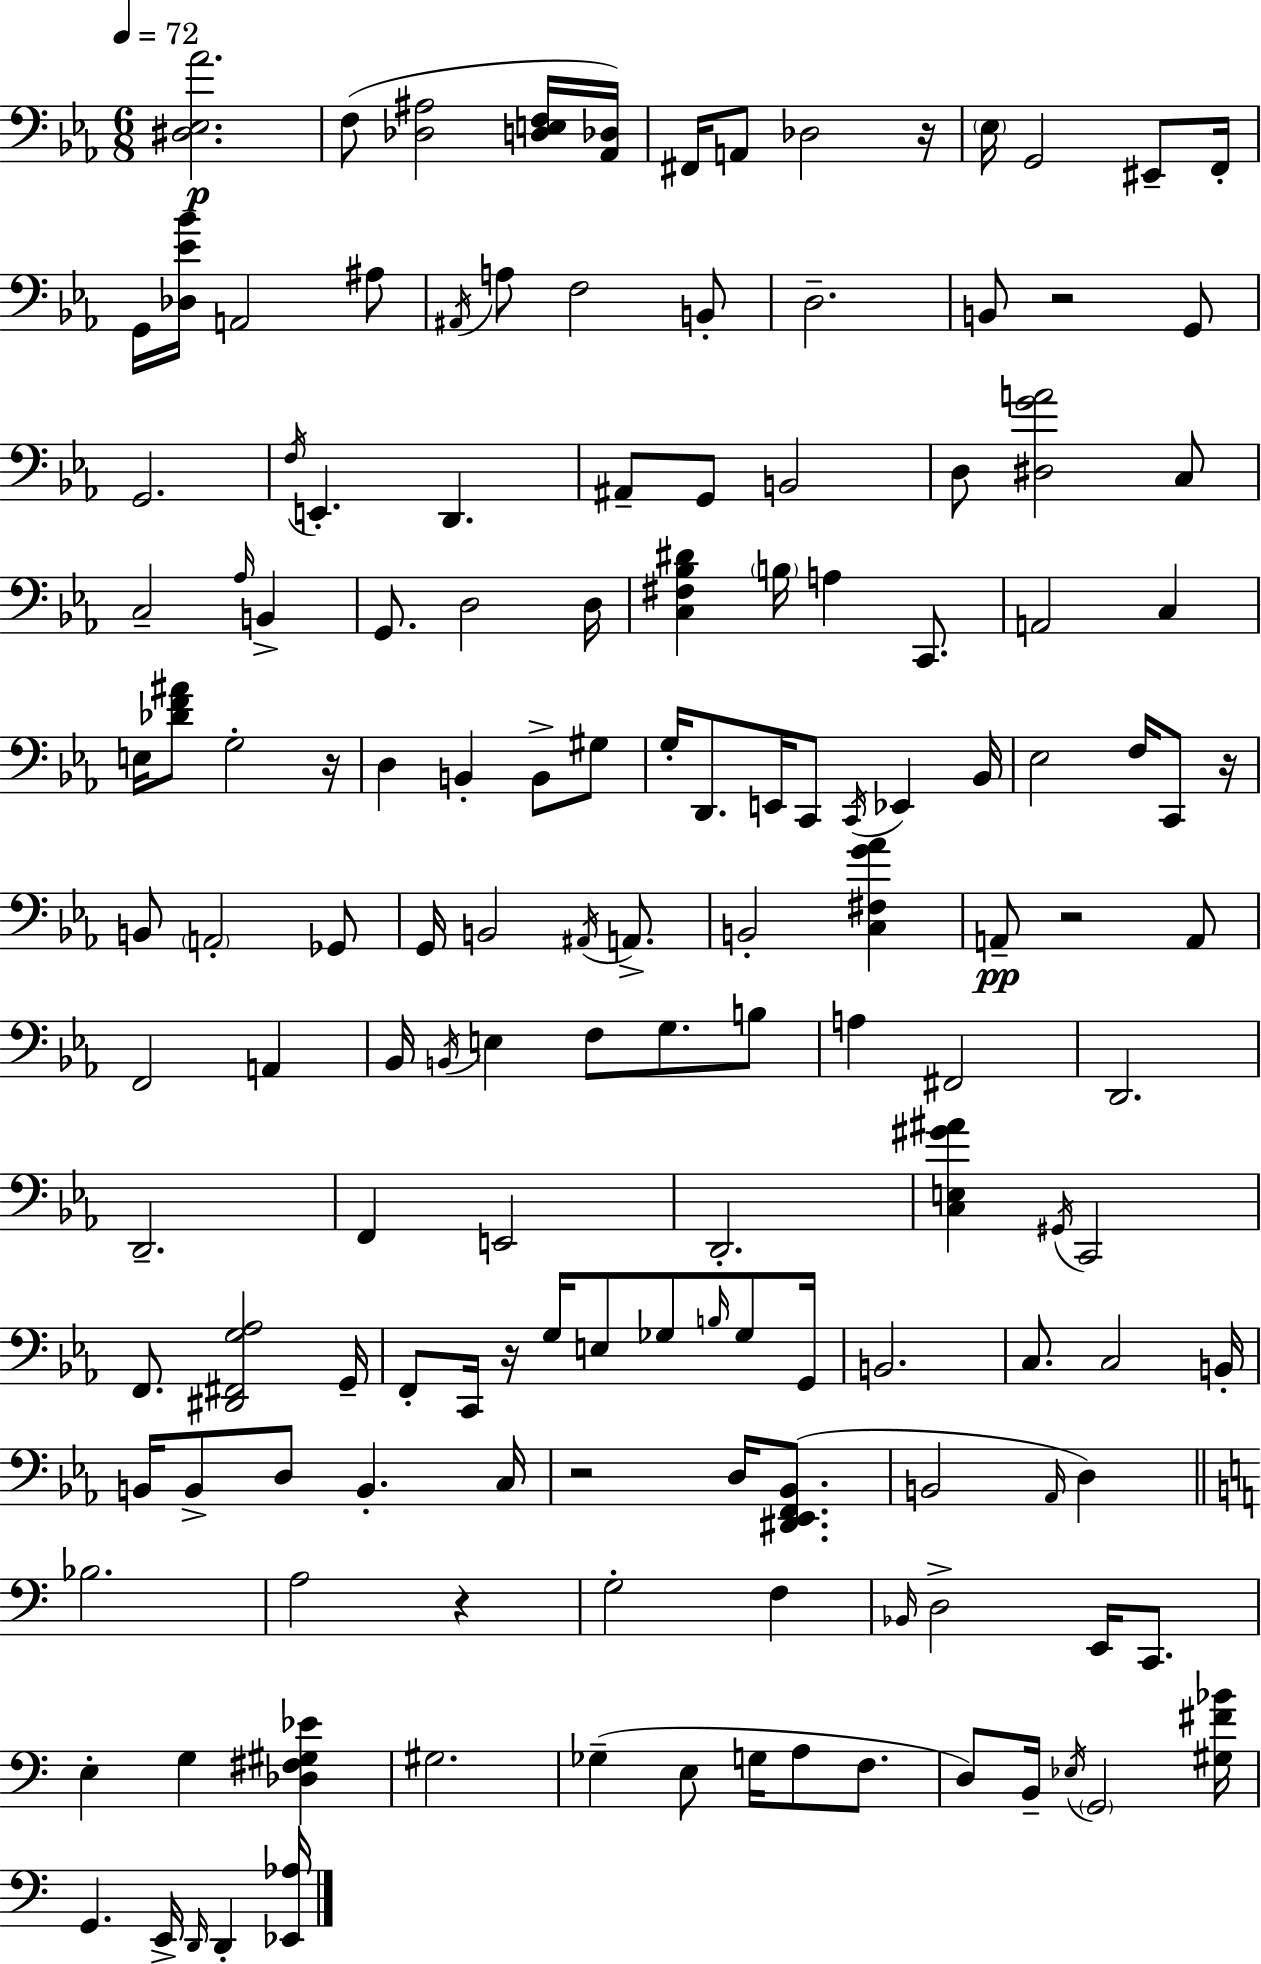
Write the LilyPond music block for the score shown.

{
  \clef bass
  \numericTimeSignature
  \time 6/8
  \key ees \major
  \tempo 4 = 72
  <dis ees aes'>2.\p | f8( <des ais>2 <d e f>16 <aes, des>16) | fis,16 a,8 des2 r16 | \parenthesize ees16 g,2 eis,8-- f,16-. | \break g,16 <des ees' bes'>16 a,2 ais8 | \acciaccatura { ais,16 } a8 f2 b,8-. | d2.-- | b,8 r2 g,8 | \break g,2. | \acciaccatura { f16 } e,4.-. d,4. | ais,8-- g,8 b,2 | d8 <dis g' a'>2 c8 | \break c2-- \grace { aes16 } b,4-> | g,8. d2 d16 | <c fis bes dis'>4 \parenthesize b16 a4 c,8. | a,2 c4 | \break e16 <des' f' ais'>8 g2-. r16 | d4 b,4-. b,8-> gis8 | g16-. d,8. e,16 c,8 \acciaccatura { c,16 } ees,4 bes,16 | ees2 f16 c,8 r16 | \break b,8 \parenthesize a,2-. ges,8 | g,16 b,2 \acciaccatura { ais,16 } a,8.-> | b,2-. <c fis g' aes'>4 | a,8--\pp r2 a,8 | \break f,2 a,4 | bes,16 \acciaccatura { b,16 } e4 f8 g8. b8 | a4 fis,2 | d,2. | \break d,2.-- | f,4 e,2 | d,2.-. | <c e gis' ais'>4 \acciaccatura { gis,16 } c,2 | \break f,8. <dis, fis, g aes>2 g,16-- | f,8-. c,16 r16 g16 e8 ges8 \grace { b16 } ges8 g,16 | b,2. | c8. c2 b,16-. | \break b,16 b,8-> d8 b,4.-. c16 | r2 d16 <dis, ees, f, bes,>8.( | b,2 \grace { aes,16 }) d4 | \bar "||" \break \key c \major bes2. | a2 r4 | g2-. f4 | \grace { bes,16 } d2-> e,16 c,8. | \break e4-. g4 <des fis gis ees'>4 | gis2. | ges4--( e8 g16 a8 f8. | d8) b,16-- \acciaccatura { ees16 } \parenthesize g,2 <gis fis' bes'>16 | \break g,4. e,16-> \grace { d,16 } d,4-. <ees, aes>16 | \bar "|."
}